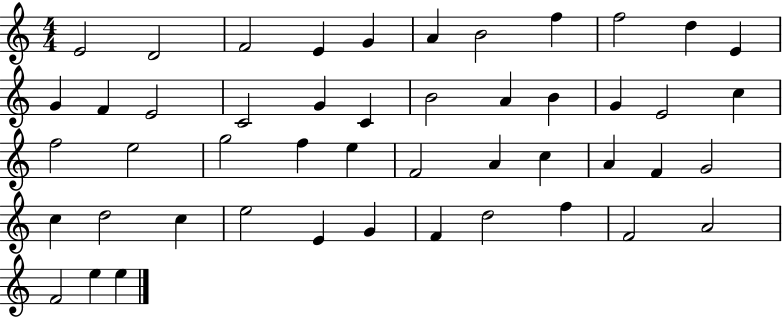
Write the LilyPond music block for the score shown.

{
  \clef treble
  \numericTimeSignature
  \time 4/4
  \key c \major
  e'2 d'2 | f'2 e'4 g'4 | a'4 b'2 f''4 | f''2 d''4 e'4 | \break g'4 f'4 e'2 | c'2 g'4 c'4 | b'2 a'4 b'4 | g'4 e'2 c''4 | \break f''2 e''2 | g''2 f''4 e''4 | f'2 a'4 c''4 | a'4 f'4 g'2 | \break c''4 d''2 c''4 | e''2 e'4 g'4 | f'4 d''2 f''4 | f'2 a'2 | \break f'2 e''4 e''4 | \bar "|."
}